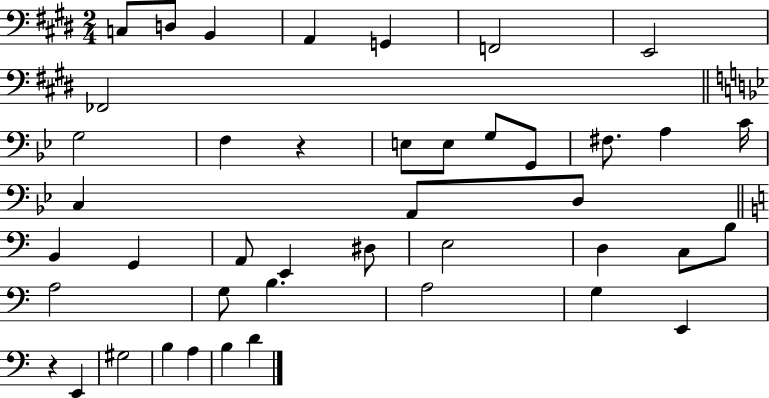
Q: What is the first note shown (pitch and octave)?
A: C3